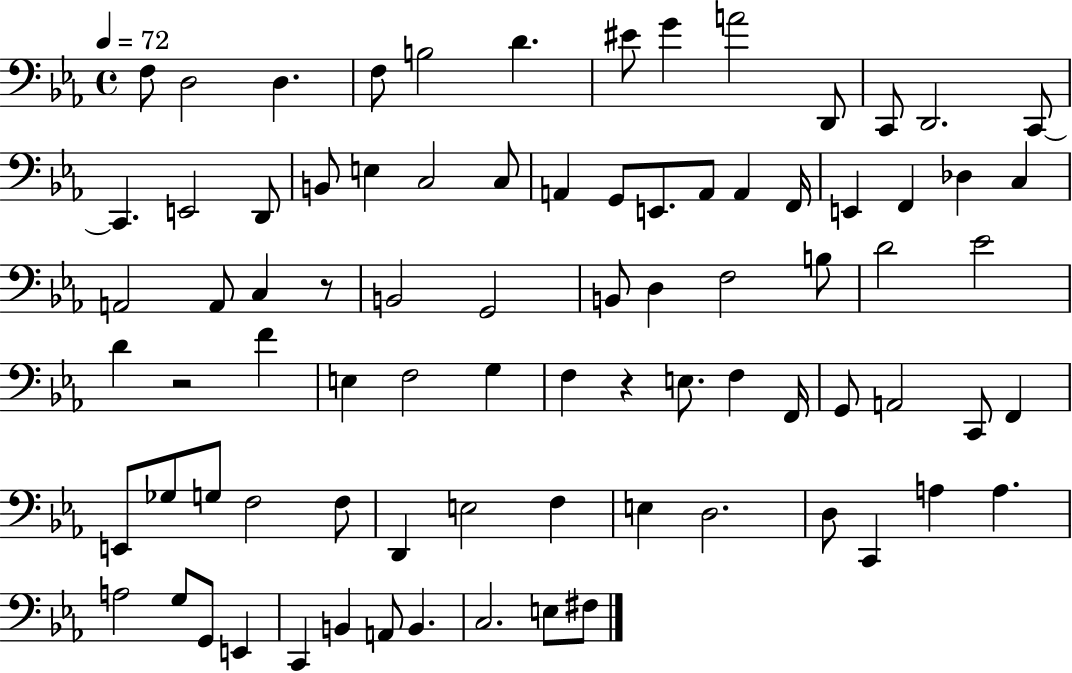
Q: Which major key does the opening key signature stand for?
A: Eb major